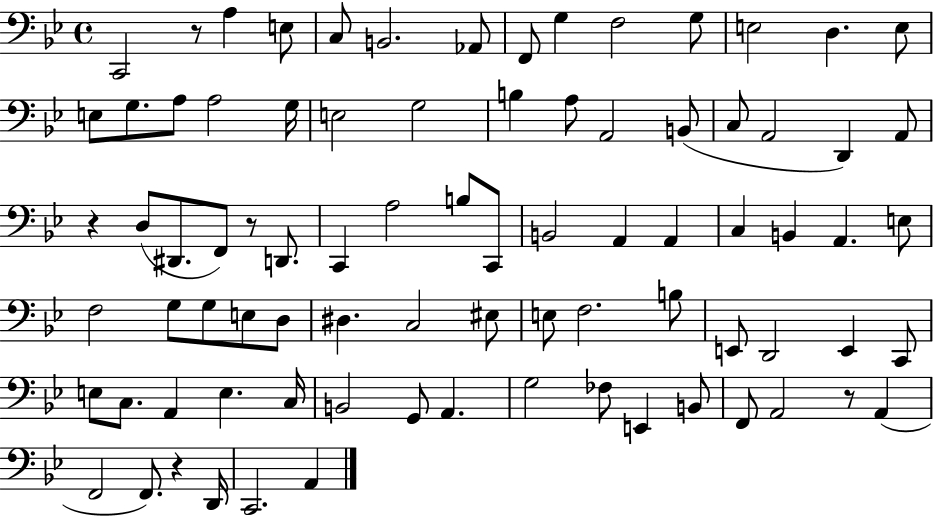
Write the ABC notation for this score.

X:1
T:
M:C
L:1/8
K:Bb clef=bass
C,,4 z A,2 =E, | C, =B,,6 _A,, | F,, G,2 F,4 G, | =E,4 D,3 =E, |
=E, G,3/2 A, A,4 G,/2 | =E,4 G,4 | =B,2 A, A,,4 (=B,, | C, A,,4 D,,2) A,, |
z2 (D, ^D,,3/2 F,,) z =D,,3/2 | C,,2 A,4 =B, C,, | =B,,4 A,,2 A,,2 | C,2 =B,,2 A,,3 =E, |
F,4 G, G, =E, D, | ^D,3 C,4 ^E, | =E, F,6 =B, | =E,, D,,4 =E,,2 C,, |
=E, C,3/2 A,,2 =E,3 C,/2 | =B,,4 G,, A,,3 | G,4 _F, =E,,2 =B,, | F,, A,,4 z (A,,2 |
F,,4 F,,3/2) z2 D,,/2 | C,,6 A,,2 |]